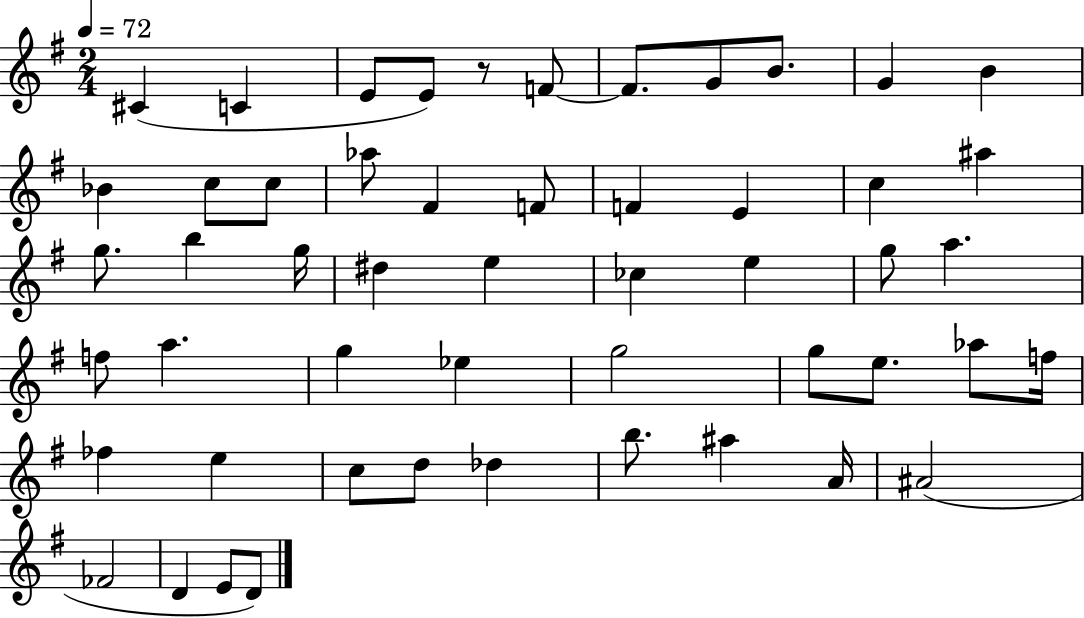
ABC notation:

X:1
T:
M:2/4
L:1/8
Q:1/4=72
K:G
(^C2 =C2 | E E) z =F- | =F3/2 G B3/2 | G2 B2 |
_B2 c c | _a F2 =F | =F2 E2 | c2 ^a2 |
g3/2 b2 g/2 | ^d2 e2 | _c2 e2 | g a3 |
=f a3 | g2 _e2 | g4 | g e3/2 _a =f/2 |
_f2 e2 | c d _d2 | b3/2 ^a2 =A/2 | (^A4 |
_F4 | D2 E D) |]